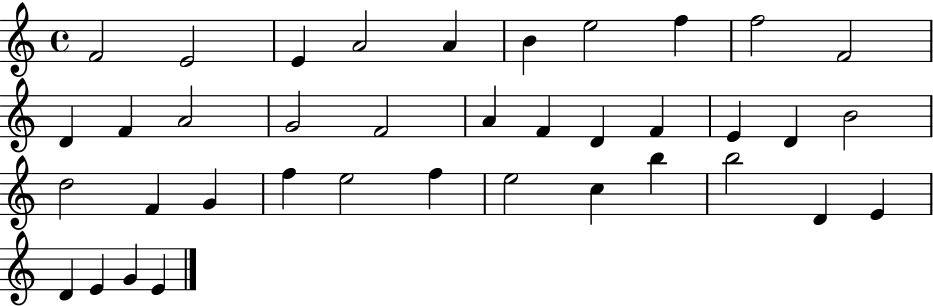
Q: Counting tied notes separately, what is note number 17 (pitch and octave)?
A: F4